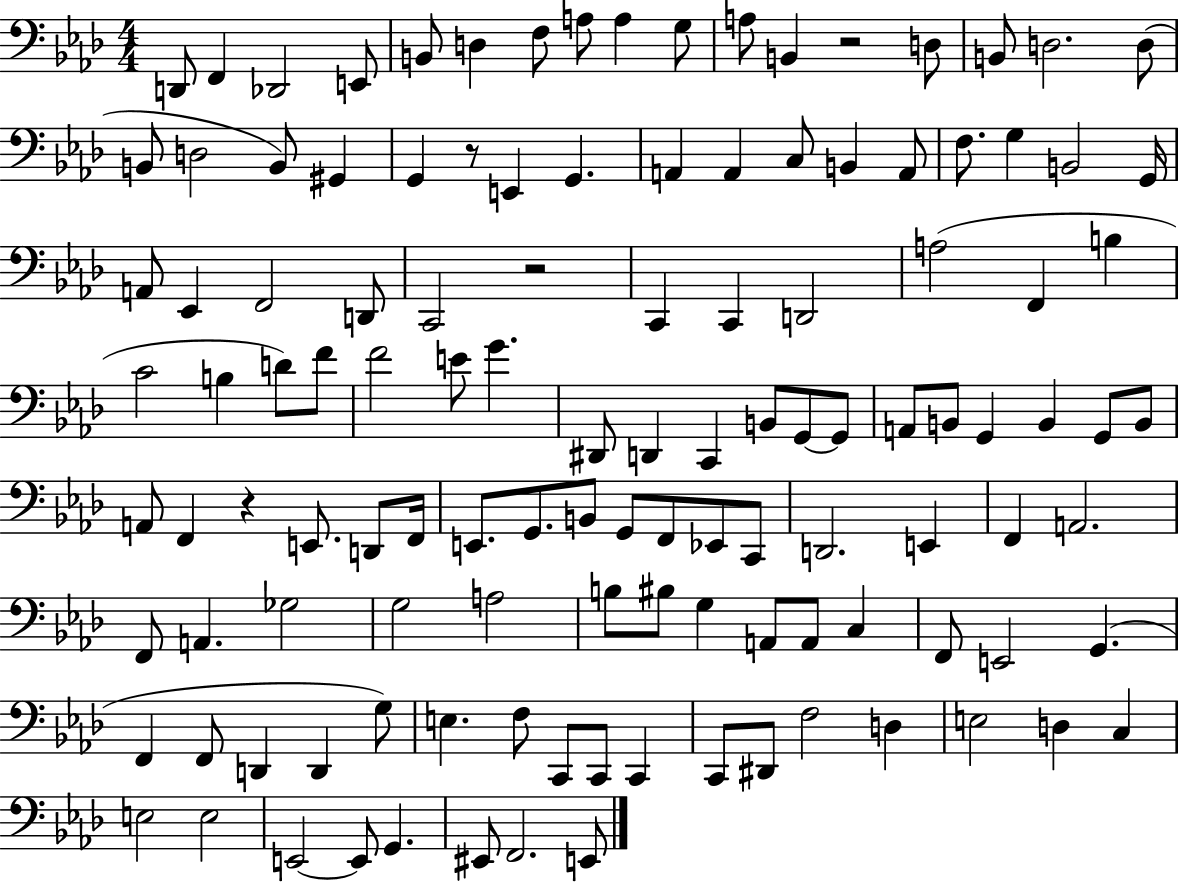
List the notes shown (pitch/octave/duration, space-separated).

D2/e F2/q Db2/h E2/e B2/e D3/q F3/e A3/e A3/q G3/e A3/e B2/q R/h D3/e B2/e D3/h. D3/e B2/e D3/h B2/e G#2/q G2/q R/e E2/q G2/q. A2/q A2/q C3/e B2/q A2/e F3/e. G3/q B2/h G2/s A2/e Eb2/q F2/h D2/e C2/h R/h C2/q C2/q D2/h A3/h F2/q B3/q C4/h B3/q D4/e F4/e F4/h E4/e G4/q. D#2/e D2/q C2/q B2/e G2/e G2/e A2/e B2/e G2/q B2/q G2/e B2/e A2/e F2/q R/q E2/e. D2/e F2/s E2/e. G2/e. B2/e G2/e F2/e Eb2/e C2/e D2/h. E2/q F2/q A2/h. F2/e A2/q. Gb3/h G3/h A3/h B3/e B#3/e G3/q A2/e A2/e C3/q F2/e E2/h G2/q. F2/q F2/e D2/q D2/q G3/e E3/q. F3/e C2/e C2/e C2/q C2/e D#2/e F3/h D3/q E3/h D3/q C3/q E3/h E3/h E2/h E2/e G2/q. E#2/e F2/h. E2/e